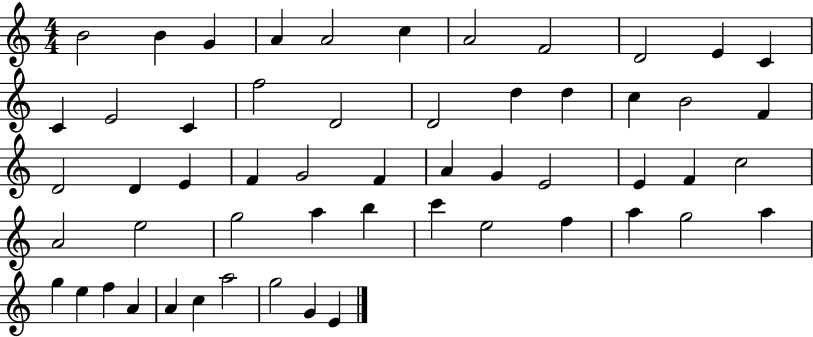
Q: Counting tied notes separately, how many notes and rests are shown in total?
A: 55